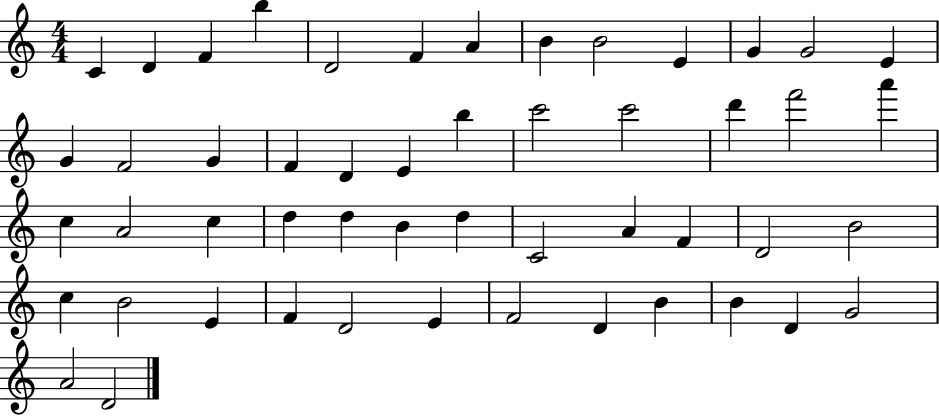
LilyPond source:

{
  \clef treble
  \numericTimeSignature
  \time 4/4
  \key c \major
  c'4 d'4 f'4 b''4 | d'2 f'4 a'4 | b'4 b'2 e'4 | g'4 g'2 e'4 | \break g'4 f'2 g'4 | f'4 d'4 e'4 b''4 | c'''2 c'''2 | d'''4 f'''2 a'''4 | \break c''4 a'2 c''4 | d''4 d''4 b'4 d''4 | c'2 a'4 f'4 | d'2 b'2 | \break c''4 b'2 e'4 | f'4 d'2 e'4 | f'2 d'4 b'4 | b'4 d'4 g'2 | \break a'2 d'2 | \bar "|."
}